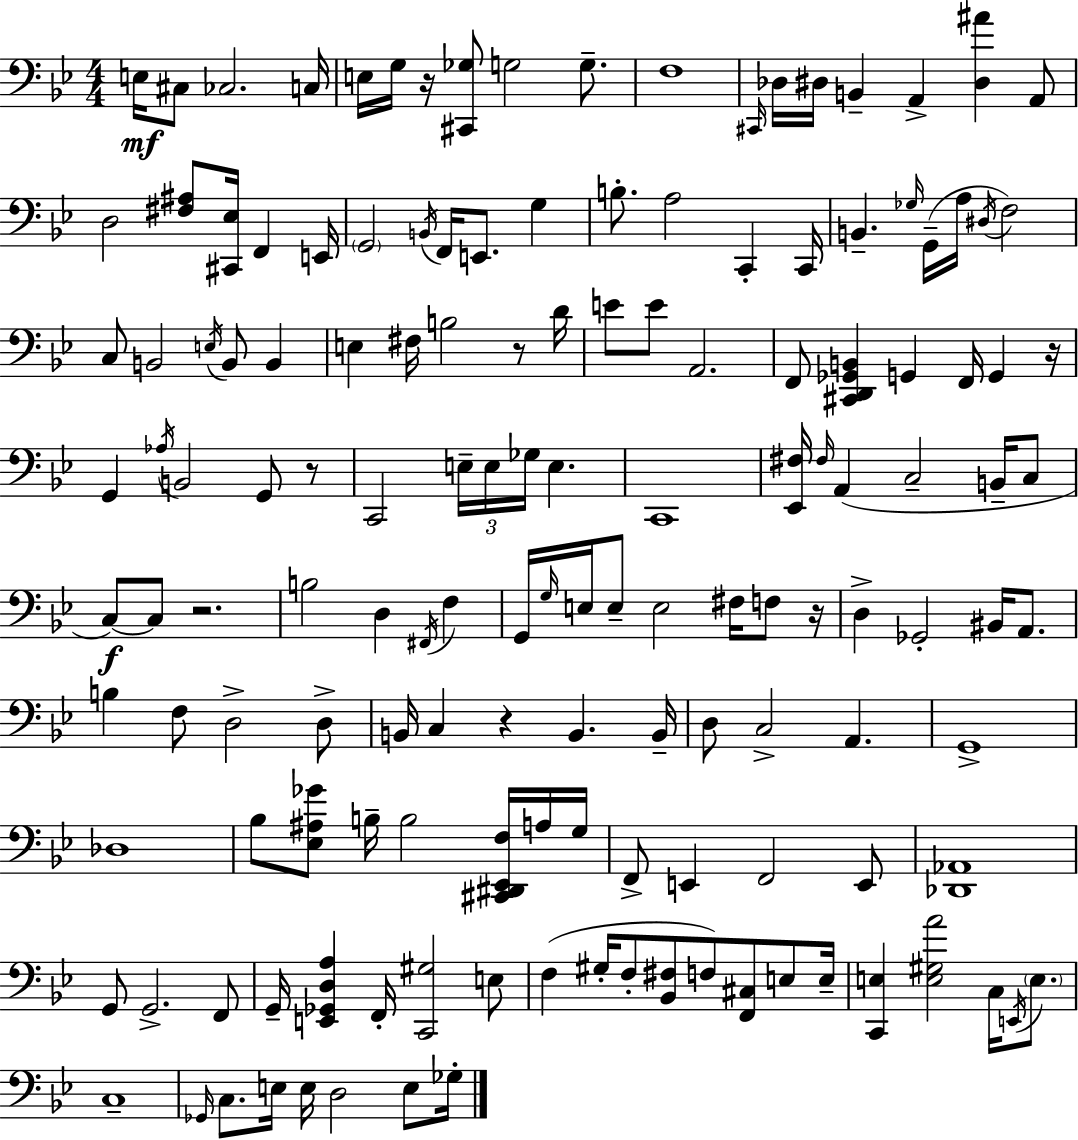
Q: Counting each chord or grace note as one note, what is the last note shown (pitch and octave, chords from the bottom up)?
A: Gb3